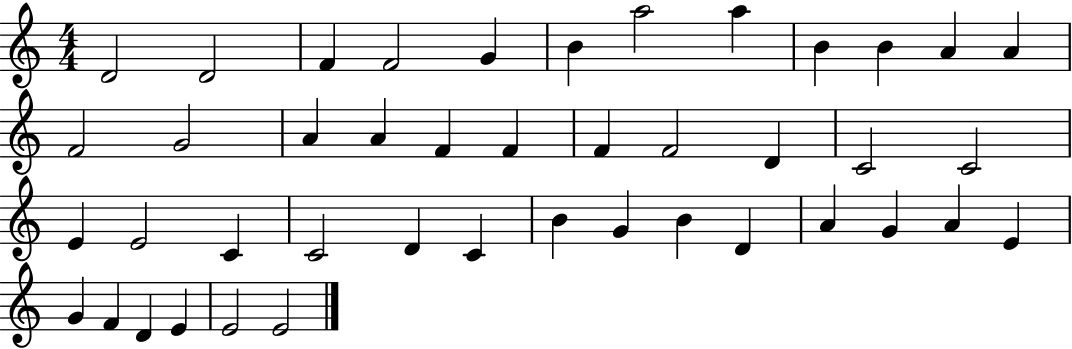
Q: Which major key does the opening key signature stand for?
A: C major